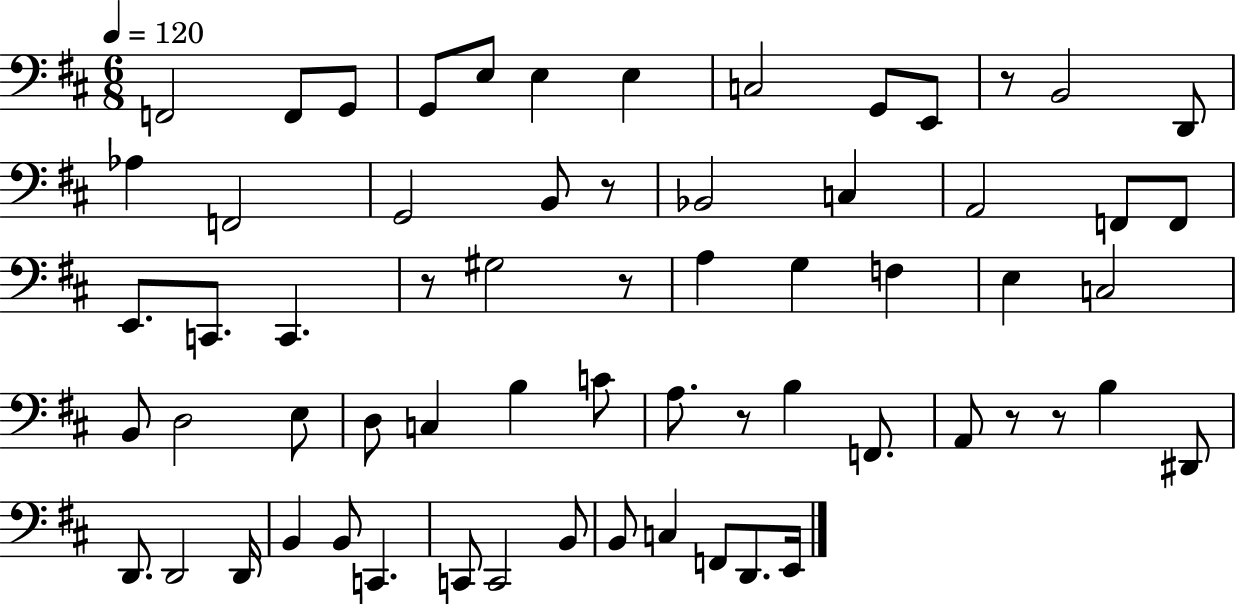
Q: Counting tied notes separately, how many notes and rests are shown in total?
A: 64